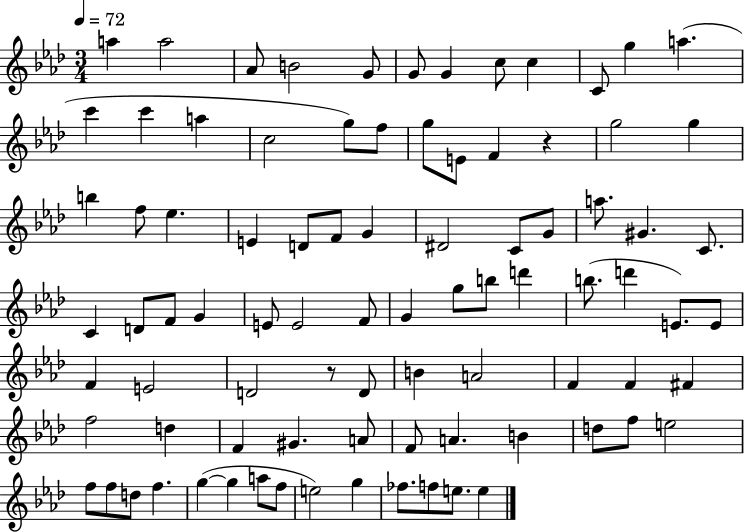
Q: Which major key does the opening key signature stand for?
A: Ab major